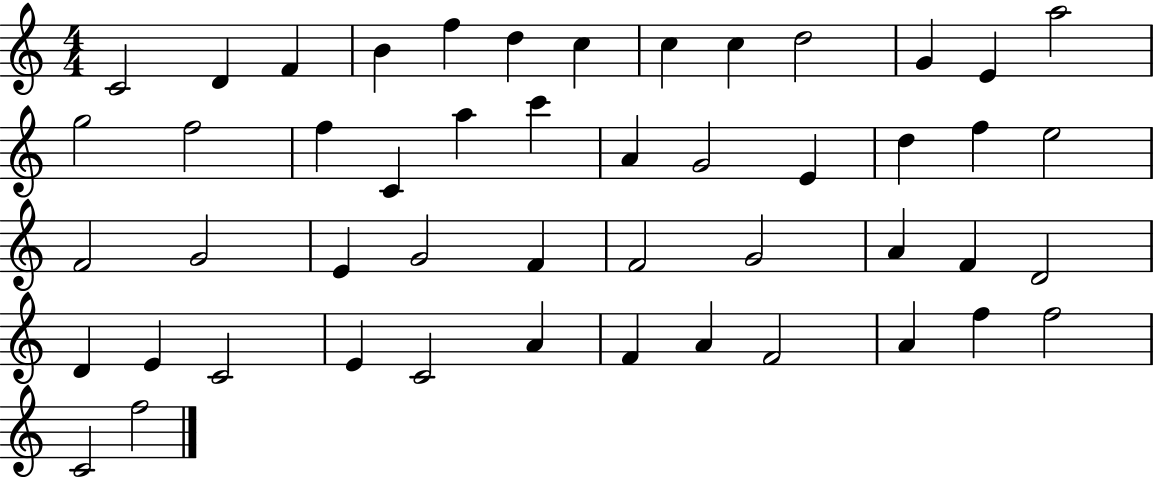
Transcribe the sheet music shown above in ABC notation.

X:1
T:
M:4/4
L:1/8
K:C
C4 D2 F2 | B2 f2 d2 c2 | c2 c2 d4 | G2 E2 a4 |
g4 f4 | f2 C2 a2 c'2 | A2 G4 E2 | d2 f2 e4 |
F4 G4 | E2 G4 F2 | F4 G4 | A2 F2 D4 |
D2 E2 C4 | E2 C4 A2 | F2 A2 F4 | A2 f2 f4 |
C4 f4 |]